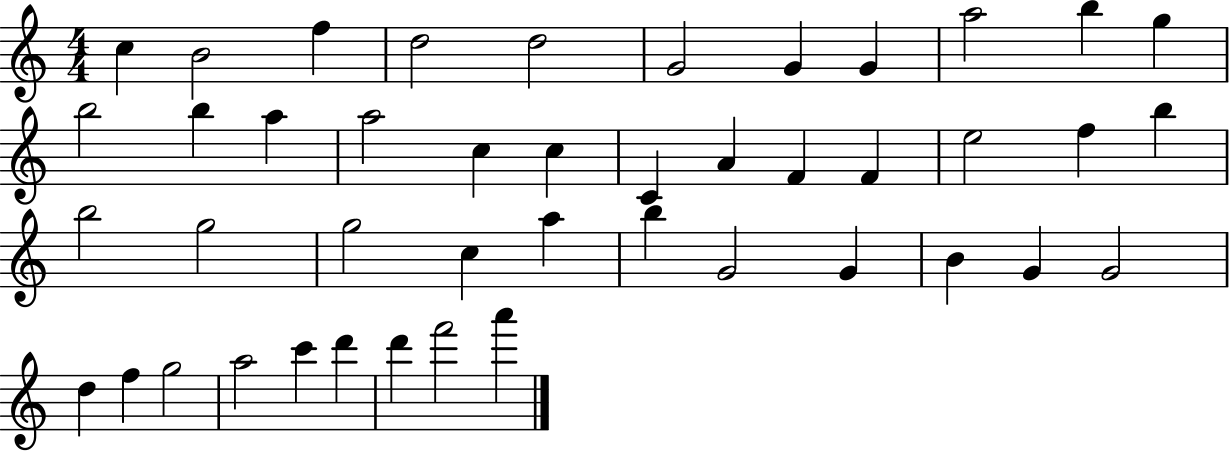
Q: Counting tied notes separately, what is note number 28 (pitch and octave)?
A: C5